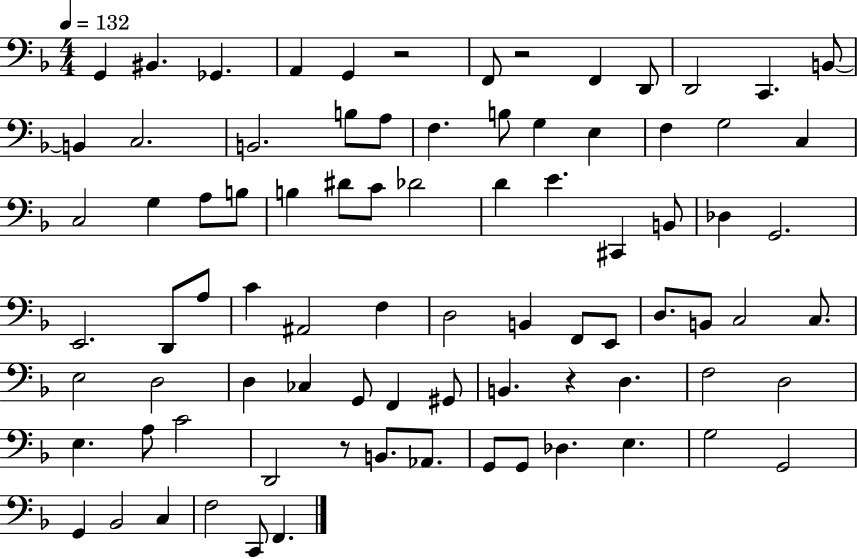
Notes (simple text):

G2/q B#2/q. Gb2/q. A2/q G2/q R/h F2/e R/h F2/q D2/e D2/h C2/q. B2/e B2/q C3/h. B2/h. B3/e A3/e F3/q. B3/e G3/q E3/q F3/q G3/h C3/q C3/h G3/q A3/e B3/e B3/q D#4/e C4/e Db4/h D4/q E4/q. C#2/q B2/e Db3/q G2/h. E2/h. D2/e A3/e C4/q A#2/h F3/q D3/h B2/q F2/e E2/e D3/e. B2/e C3/h C3/e. E3/h D3/h D3/q Cb3/q G2/e F2/q G#2/e B2/q. R/q D3/q. F3/h D3/h E3/q. A3/e C4/h D2/h R/e B2/e. Ab2/e. G2/e G2/e Db3/q. E3/q. G3/h G2/h G2/q Bb2/h C3/q F3/h C2/e F2/q.